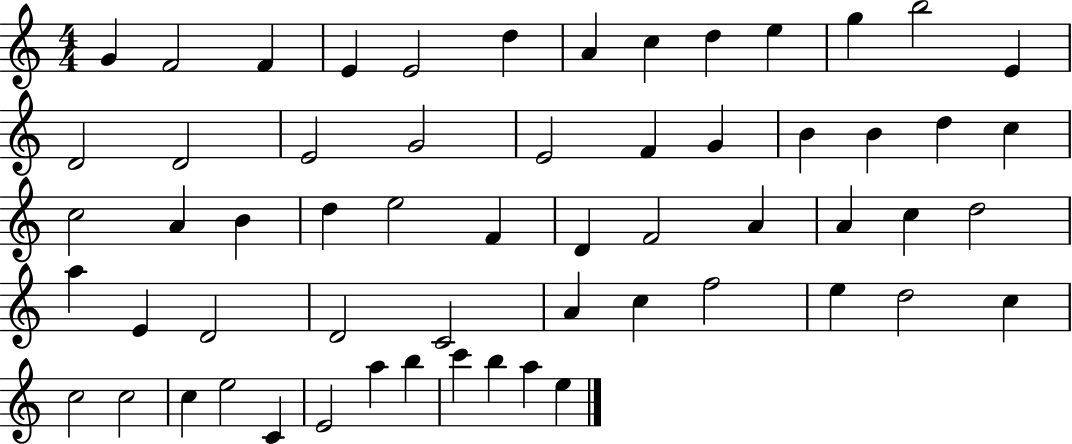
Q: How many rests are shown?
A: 0